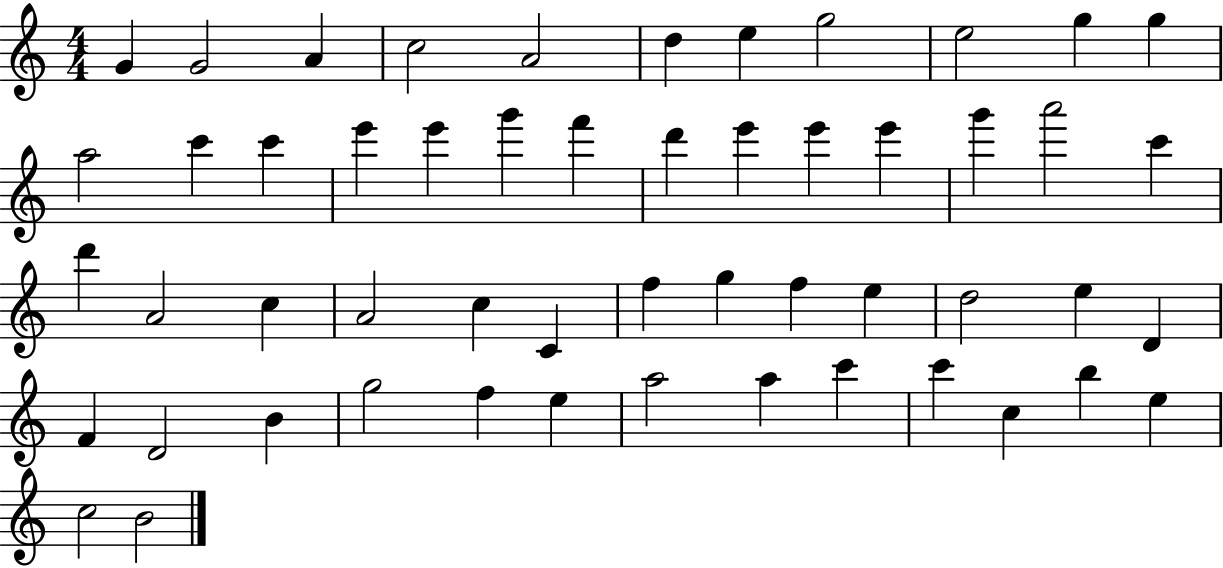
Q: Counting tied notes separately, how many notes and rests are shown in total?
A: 53